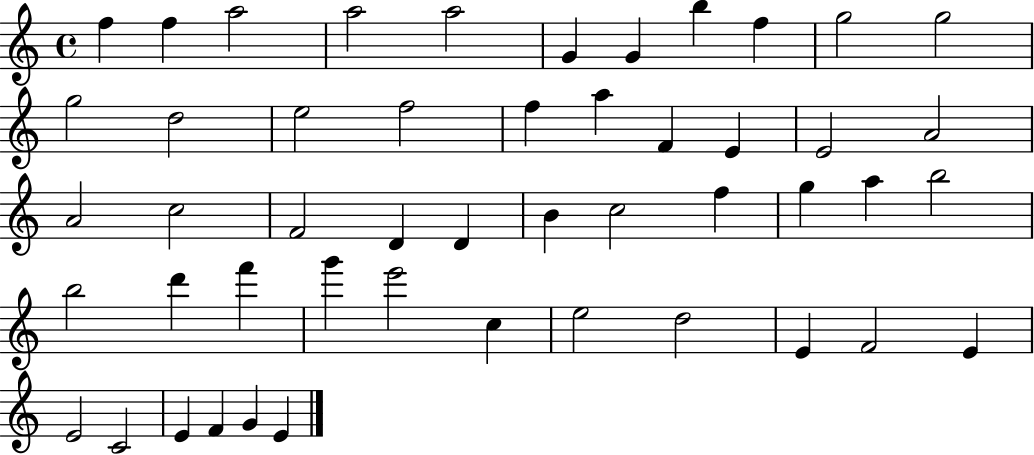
F5/q F5/q A5/h A5/h A5/h G4/q G4/q B5/q F5/q G5/h G5/h G5/h D5/h E5/h F5/h F5/q A5/q F4/q E4/q E4/h A4/h A4/h C5/h F4/h D4/q D4/q B4/q C5/h F5/q G5/q A5/q B5/h B5/h D6/q F6/q G6/q E6/h C5/q E5/h D5/h E4/q F4/h E4/q E4/h C4/h E4/q F4/q G4/q E4/q